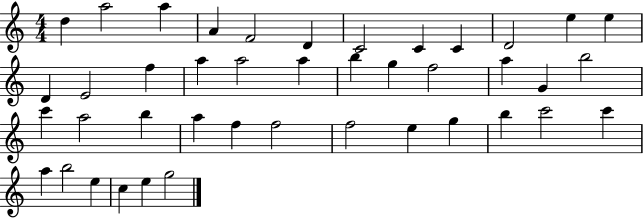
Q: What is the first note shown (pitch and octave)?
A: D5